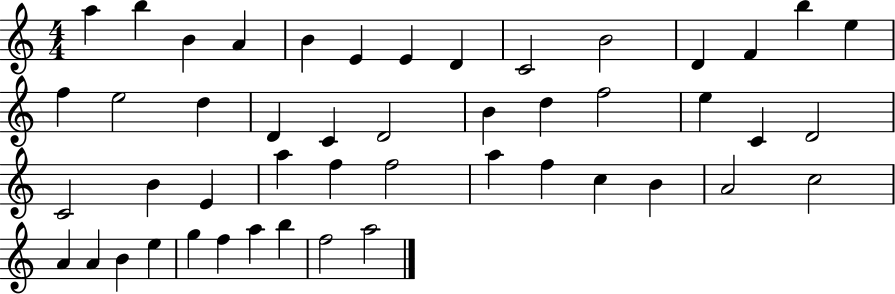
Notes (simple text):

A5/q B5/q B4/q A4/q B4/q E4/q E4/q D4/q C4/h B4/h D4/q F4/q B5/q E5/q F5/q E5/h D5/q D4/q C4/q D4/h B4/q D5/q F5/h E5/q C4/q D4/h C4/h B4/q E4/q A5/q F5/q F5/h A5/q F5/q C5/q B4/q A4/h C5/h A4/q A4/q B4/q E5/q G5/q F5/q A5/q B5/q F5/h A5/h